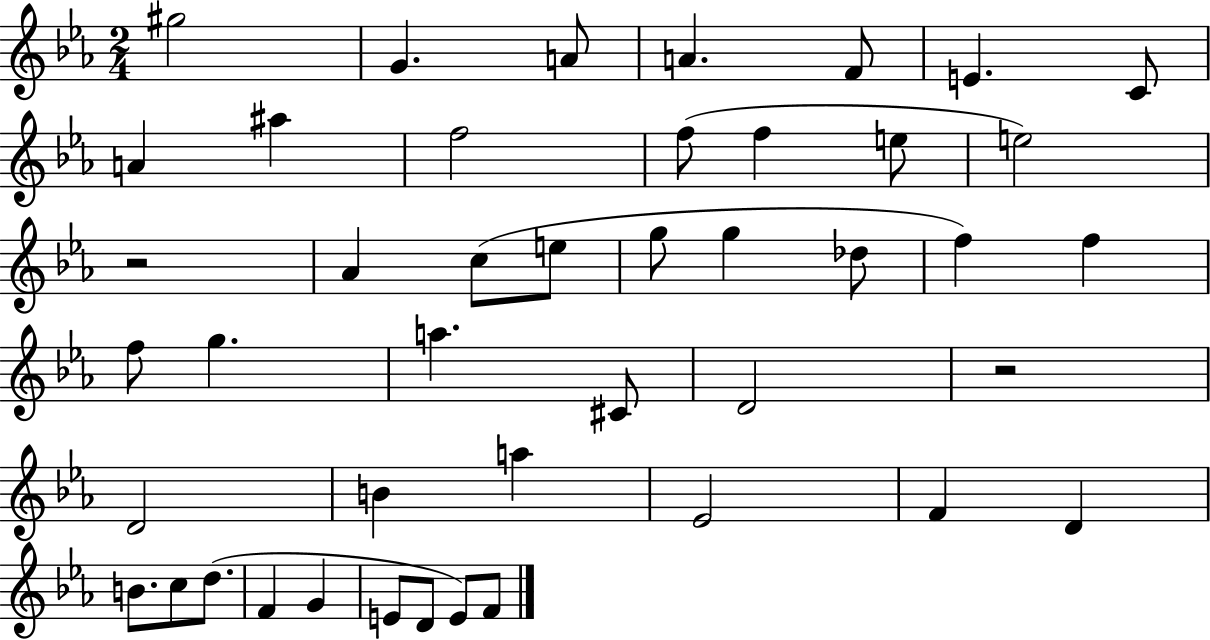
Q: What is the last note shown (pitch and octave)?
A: F4